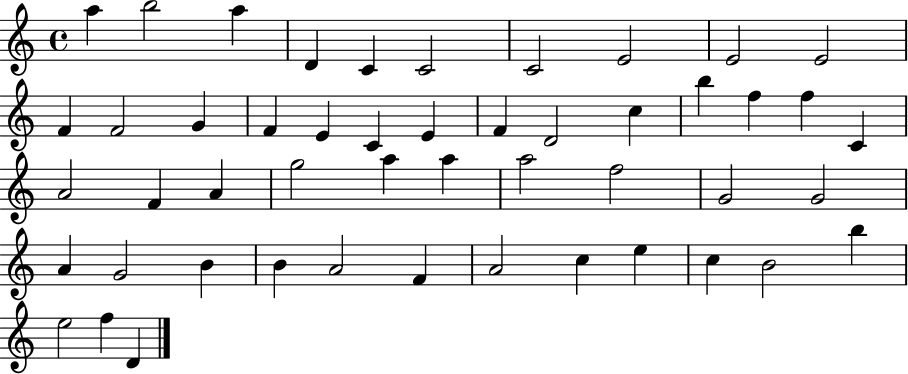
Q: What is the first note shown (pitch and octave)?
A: A5